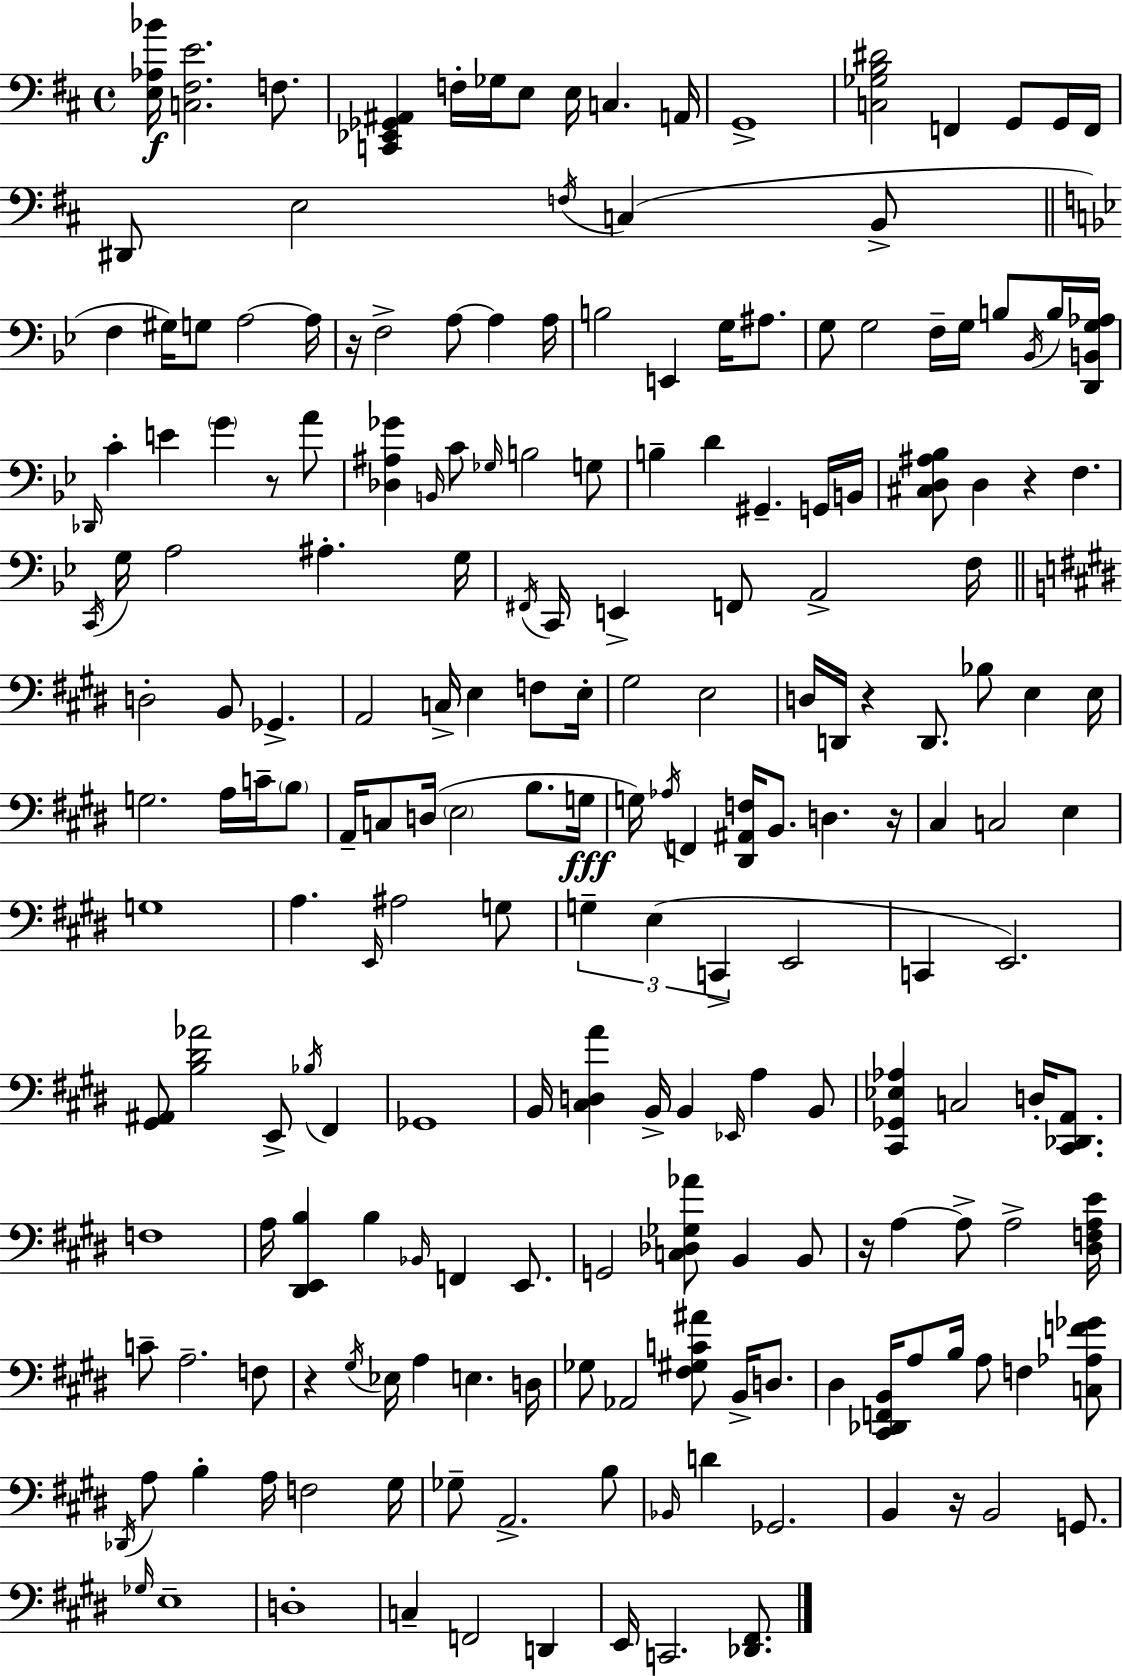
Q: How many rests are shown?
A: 8